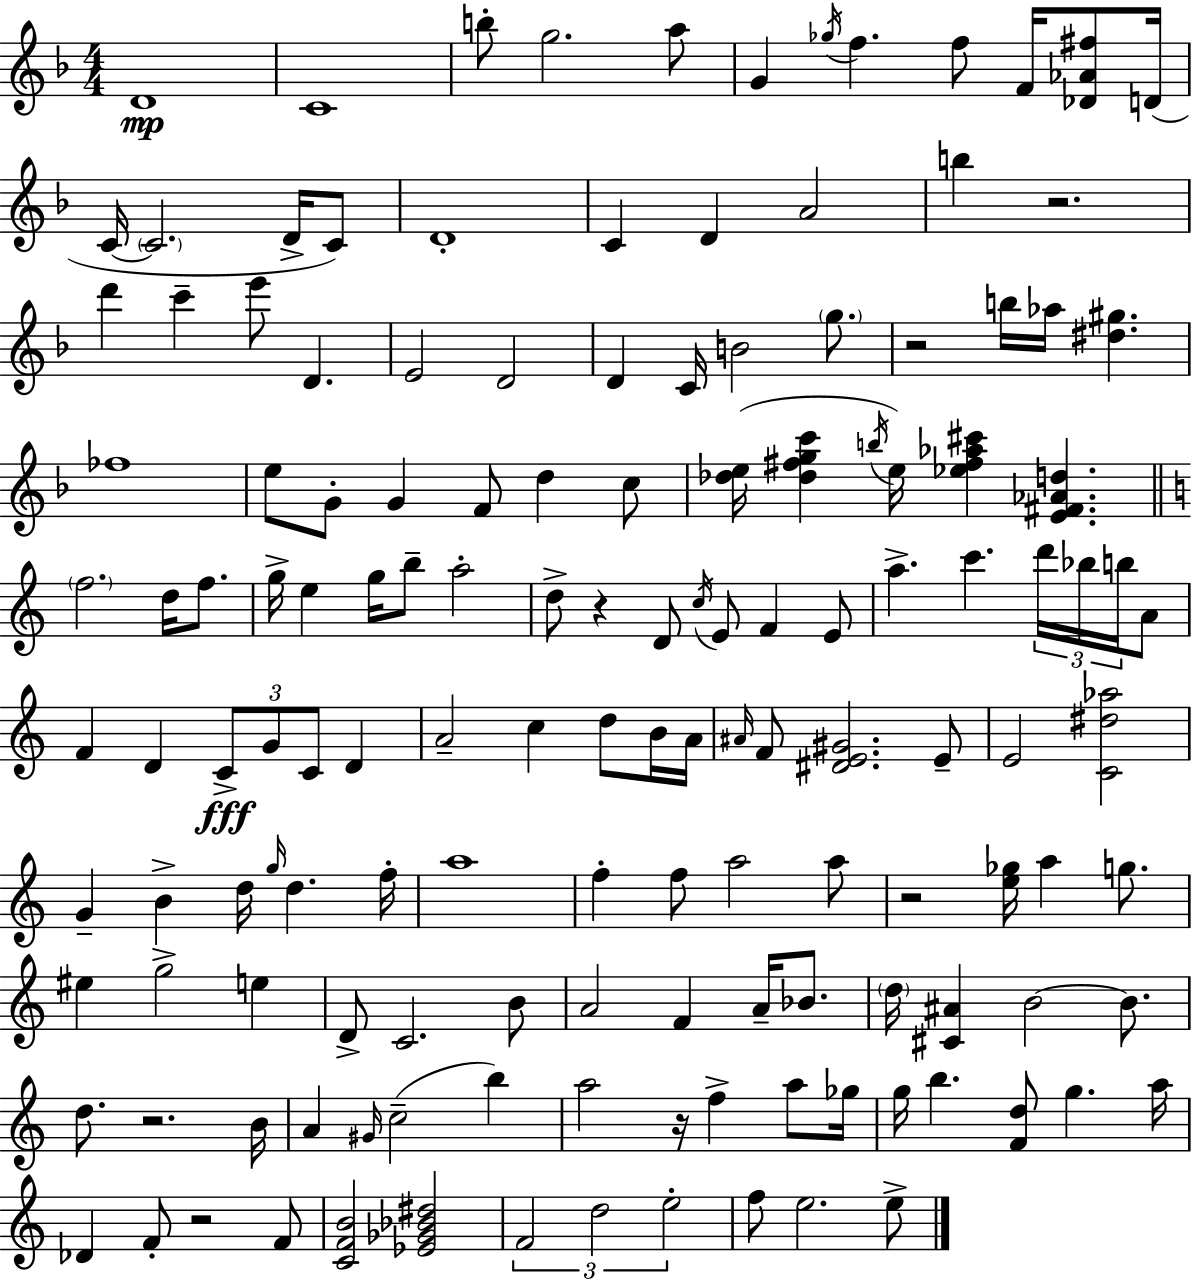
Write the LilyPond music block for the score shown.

{
  \clef treble
  \numericTimeSignature
  \time 4/4
  \key d \minor
  d'1\mp | c'1 | b''8-. g''2. a''8 | g'4 \acciaccatura { ges''16 } f''4. f''8 f'16 <des' aes' fis''>8 d'16( | \break c'16~ \parenthesize c'2. d'16-> c'8) | d'1-. | c'4 d'4 a'2 | b''4 r2. | \break d'''4 c'''4-- e'''8 d'4. | e'2 d'2 | d'4 c'16 b'2 \parenthesize g''8. | r2 b''16 aes''16 <dis'' gis''>4. | \break fes''1 | e''8 g'8-. g'4 f'8 d''4 c''8 | <des'' e''>16( <des'' fis'' g'' c'''>4 \acciaccatura { b''16 } e''16) <ees'' fis'' aes'' cis'''>4 <e' fis' aes' d''>4. | \bar "||" \break \key c \major \parenthesize f''2. d''16 f''8. | g''16-> e''4 g''16 b''8-- a''2-. | d''8-> r4 d'8 \acciaccatura { c''16 } e'8 f'4 e'8 | a''4.-> c'''4. \tuplet 3/2 { d'''16 bes''16 b''16 } a'8 | \break f'4 d'4 \tuplet 3/2 { c'8->\fff g'8 c'8 } d'4 | a'2-- c''4 d''8 b'16 a'16 | \grace { ais'16 } f'8 <dis' e' gis'>2. e'8-- | e'2 <c' dis'' aes''>2 | \break g'4-- b'4-> d''16 \grace { g''16 } d''4. f''16-. | a''1 | f''4-. f''8 a''2 a''8 | r2 <e'' ges''>16 a''4 g''8. | \break eis''4 g''2-> e''4 | d'8-> c'2. b'8 | a'2 f'4 a'16-- bes'8. | \parenthesize d''16 <cis' ais'>4 b'2~ b'8. | \break d''8. r2. b'16 | a'4 \grace { gis'16 }( c''2-- b''4) | a''2 r16 f''4-> a''8 ges''16 | g''16 b''4. <f' d''>8 g''4. a''16 | \break des'4 f'8-. r2 f'8 | <c' f' b'>2 <ees' ges' bes' dis''>2 | \tuplet 3/2 { f'2 d''2 e''2-. } | f''8 e''2. e''8-> | \break \bar "|."
}